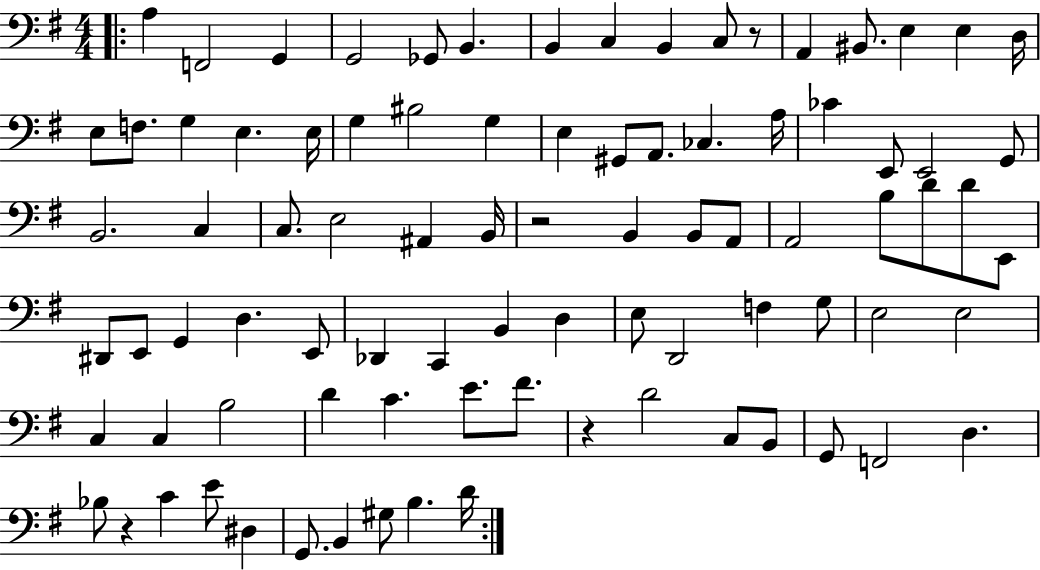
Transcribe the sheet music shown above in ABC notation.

X:1
T:
M:4/4
L:1/8
K:G clef=bass
|: A,2 =F,,4 G,,2 | G,,4 _G,, B,,3 | B,,2 C,2 B,,2 C, z | A,,2 ^B,,3/2 E,2 E,2 D,/2 |
E, =F,3/2 G,2 E,3 E,/2 | G,2 ^B,4 G,2 | E,2 ^G,, A,,3/2 _C,3 A,/2 | _C2 E,, E,,4 G,, |
B,,6 C,2 | C,3/2 E,4 ^A,,2 B,,/2 | z4 B,,2 B,, A,, | A,,4 B, D D E,, |
^D,, E,, G,,2 =D,3 E,, | _D,,2 C,,2 B,,2 =D,2 | E, D,,4 =F,2 G, | E,4 E,4 |
C,2 C,2 B,4 | D2 C3 E3/2 F3/2 | z2 D4 C, B,, | G,, =F,,4 D,3 |
_B, z2 C2 E ^D,2 | G,,3/2 B,,2 ^G, B,3 D/2 :|